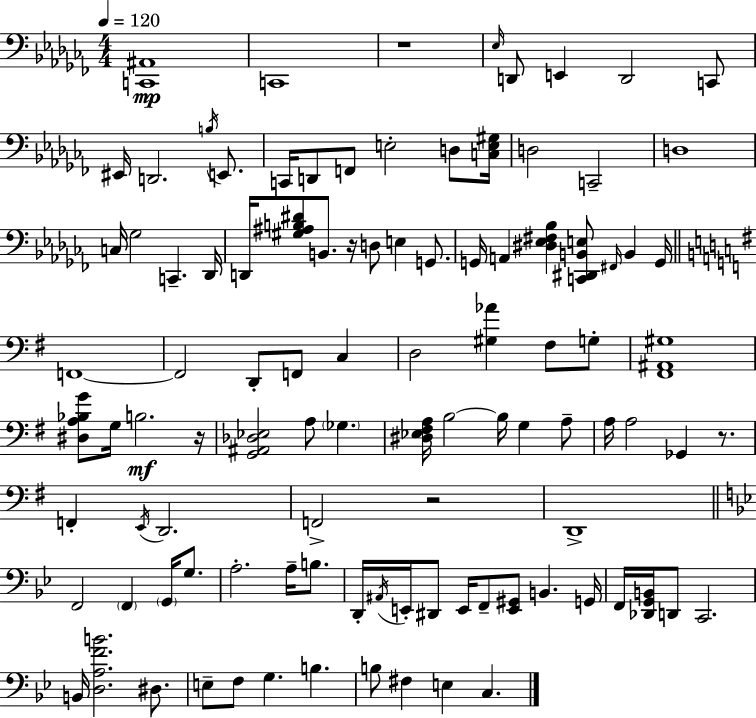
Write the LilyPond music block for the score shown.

{
  \clef bass
  \numericTimeSignature
  \time 4/4
  \key aes \minor
  \tempo 4 = 120
  <c, ais,>1\mp | c,1 | r1 | \grace { ees16 } d,8 e,4 d,2 c,8 | \break eis,16 d,2. \acciaccatura { b16 } e,8. | c,16 d,8 f,8 e2-. d8 <c e gis>16 | d2 c,2-- | d1 | \break c16 ges2 c,4.-- des,16 | d,16 <gis ais b dis'>8 b,8. r16 d8 e4 g,8. | g,16 a,4 <dis ees fis bes>4 <c, dis, b, e>8 \grace { fis,16 } b,4 g,16 | \bar "||" \break \key g \major f,1~ | f,2 d,8-. f,8 c4 | d2 <gis aes'>4 fis8 g8-. | <fis, ais, gis>1 | \break <dis a bes g'>8 g16 b2.\mf r16 | <g, ais, des ees>2 a8 \parenthesize ges4. | <dis ees fis a>16 b2~ b16 g4 a8-- | a16 a2 ges,4 r8. | \break f,4-. \acciaccatura { e,16 } d,2. | f,2-> r2 | d,1-> | \bar "||" \break \key g \minor f,2 \parenthesize f,4 \parenthesize g,16 g8. | a2.-. a16-- b8. | d,16-. \acciaccatura { ais,16 } e,16-. dis,8 e,16 f,8-- <e, gis,>8 b,4. g,16 | f,16 <des, g, b,>16 d,8 c,2. | \break b,16 <d a f' b'>2. dis8. | e8-- f8 g4. b4. | b8 fis4 e4 c4. | \bar "|."
}